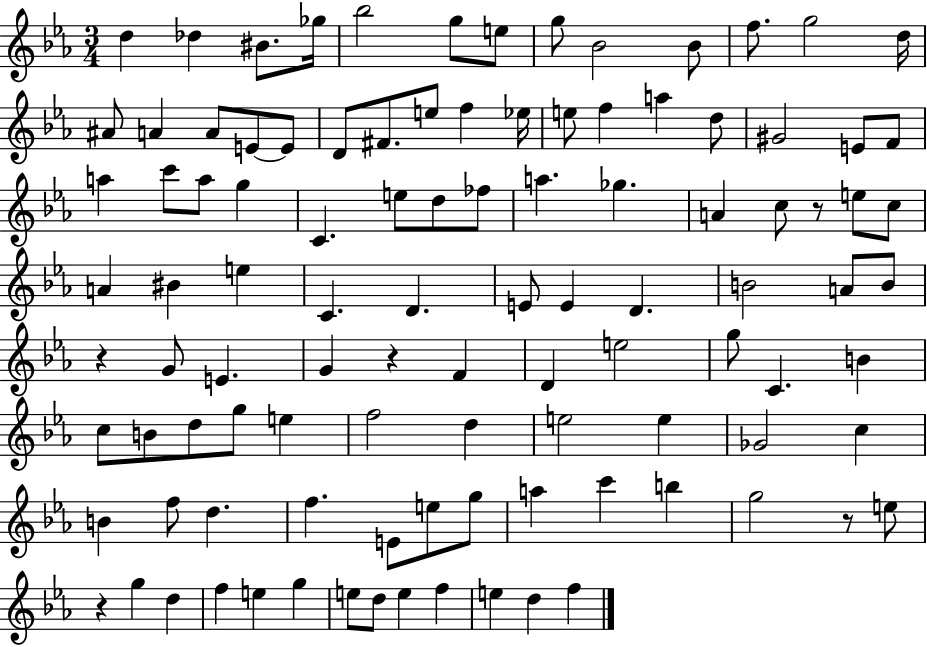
D5/q Db5/q B#4/e. Gb5/s Bb5/h G5/e E5/e G5/e Bb4/h Bb4/e F5/e. G5/h D5/s A#4/e A4/q A4/e E4/e E4/e D4/e F#4/e. E5/e F5/q Eb5/s E5/e F5/q A5/q D5/e G#4/h E4/e F4/e A5/q C6/e A5/e G5/q C4/q. E5/e D5/e Fb5/e A5/q. Gb5/q. A4/q C5/e R/e E5/e C5/e A4/q B#4/q E5/q C4/q. D4/q. E4/e E4/q D4/q. B4/h A4/e B4/e R/q G4/e E4/q. G4/q R/q F4/q D4/q E5/h G5/e C4/q. B4/q C5/e B4/e D5/e G5/e E5/q F5/h D5/q E5/h E5/q Gb4/h C5/q B4/q F5/e D5/q. F5/q. E4/e E5/e G5/e A5/q C6/q B5/q G5/h R/e E5/e R/q G5/q D5/q F5/q E5/q G5/q E5/e D5/e E5/q F5/q E5/q D5/q F5/q